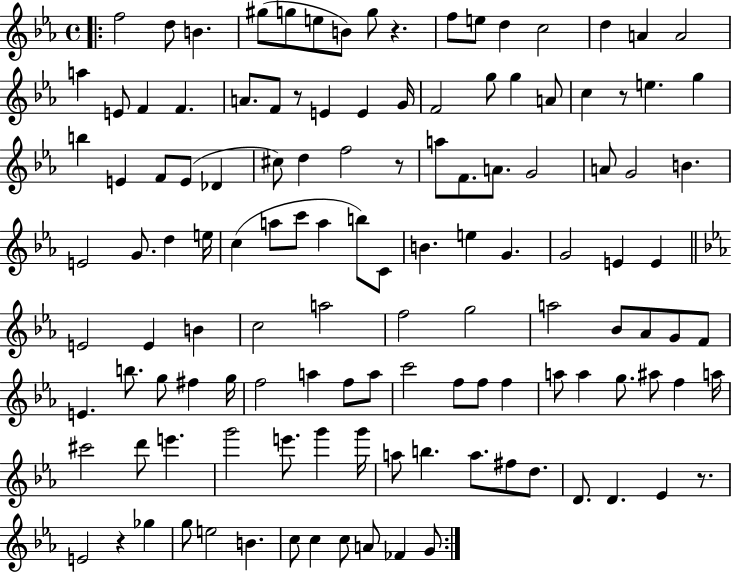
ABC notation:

X:1
T:
M:C
L:1/8
K:Eb
|: f4 d =B3 | (^g =g =e =B) =g z3 | f =e d2 c4 | d2 =A2 =A4 |
=a2 =E F2 F3 | =A3/2 F z =E2 =E2 G/2 | F4 g g2 =A | c2 z =e3 g2 |
=b2 =E2 F (=E _D2 | ^c) d2 f4 z | =a F3/2 =A3/2 G4 | =A G4 =B3 |
=E4 G3/2 d2 =e/2 | (c2 =a c' =a2 =b) C | =B3 =e2 G3 | G4 =E2 =E2 ||
K:Eb
=E4 =E2 =B2 | c4 =a4 | f4 g4 | =a4 B _A G F |
=E3 =b3/2 g ^f2 g/2 | f4 =a2 f =a | c'4 f f f2 | =a =a2 g3/2 ^a f2 =a/2 |
^c'4 d' =e'3 | g'4 =e'3/2 g'2 g'/2 | =a =b3 =a3/2 ^f d3/2 | D3/2 D3 E2 z3/2 |
=E4 z2 _g2 | g =e4 =B3 | c c2 c =A _F2 G :|